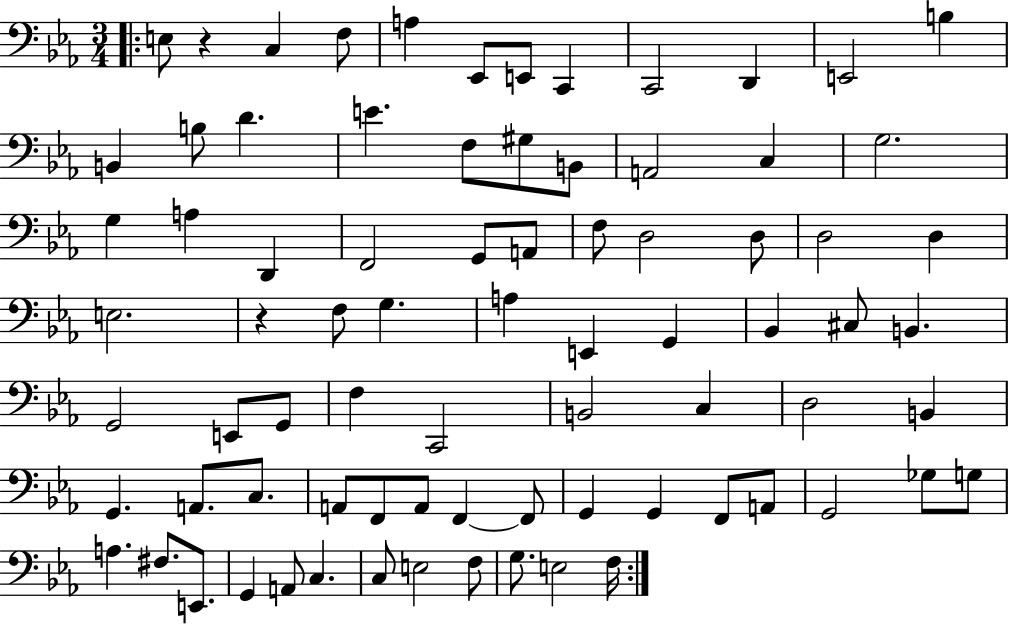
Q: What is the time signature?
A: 3/4